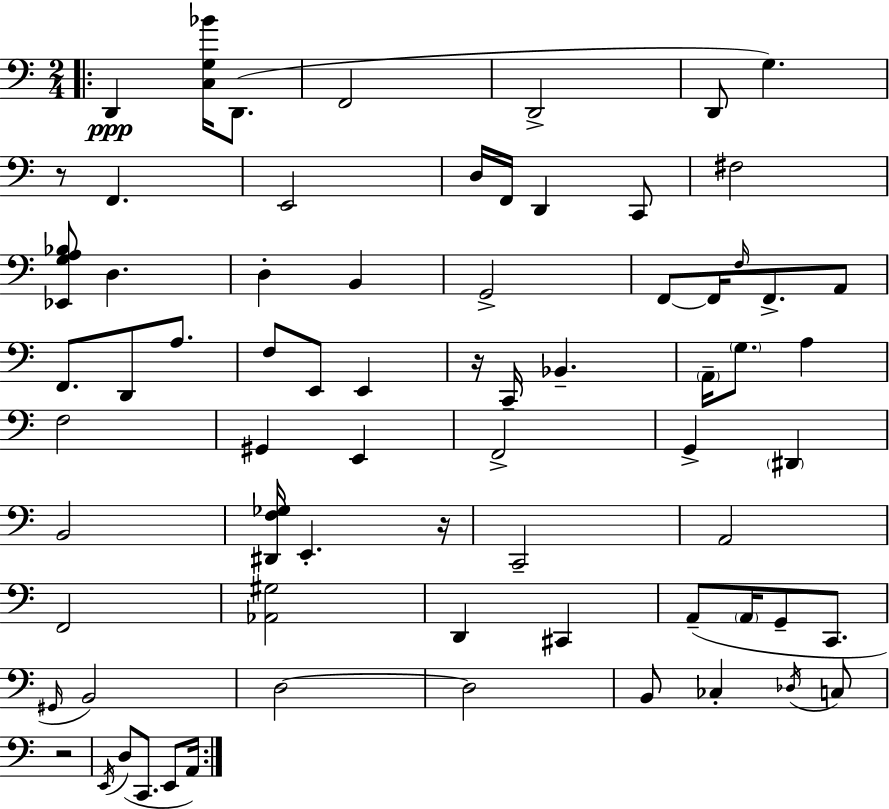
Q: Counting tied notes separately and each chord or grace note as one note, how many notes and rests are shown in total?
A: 71